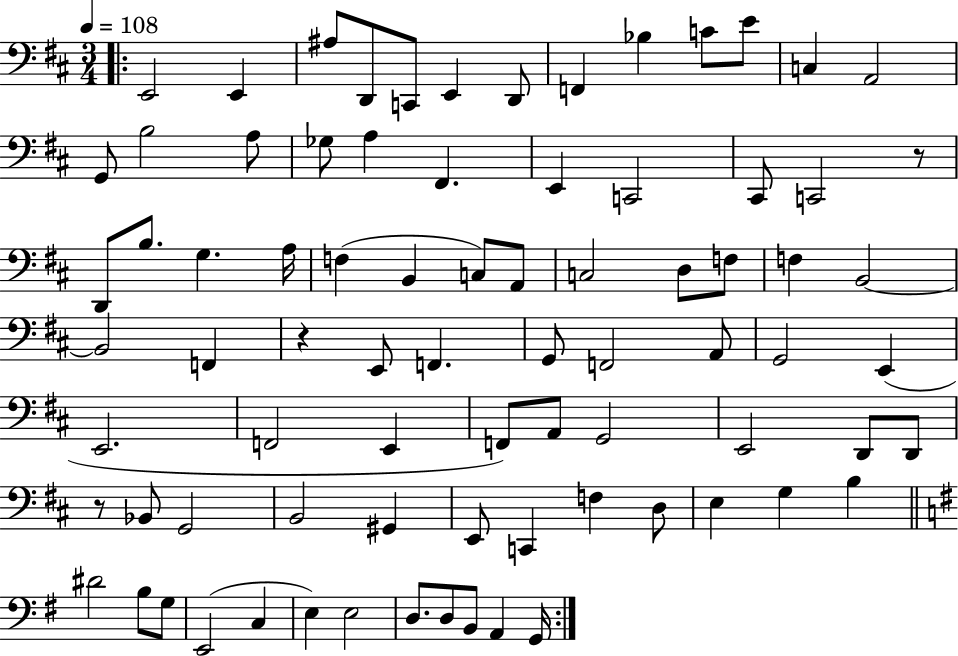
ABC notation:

X:1
T:
M:3/4
L:1/8
Q:1/4=108
K:D clef=bass
|: E,,4 E,,2 | ^A, D,, =C,, E,,2 D,, | =F,,2 _B,2 =C E | =C,2 A,,4 |
G,, B,4 A, | _G, A,2 F,,3 | E,,2 =C,,4 | C,, =C,,4 z |
D,, B,3/2 G,3 A,/2 | (=F,2 B,,2 =C,) A,, | =C,4 D, =F, | =F,2 B,,4- |
B,,4 =F,,2 | z2 E,, =F,,3 | G,, =F,,4 A,, | G,,4 (E,,2 |
E,,6 | =F,,4 E,,2 | =F,,) A,, G,,4 | E,,4 D,, D,, |
z _B,, G,,4 | B,,4 ^G,,2 | E,, =C,,2 =F,2 D, | E,2 G,2 B,2 ||
K:Em clef=bass
^D4 B, G, | (E,,4 C,2 | E,2) E,4 | D,3/2 D, B,, A,,2 G,,/2 :|